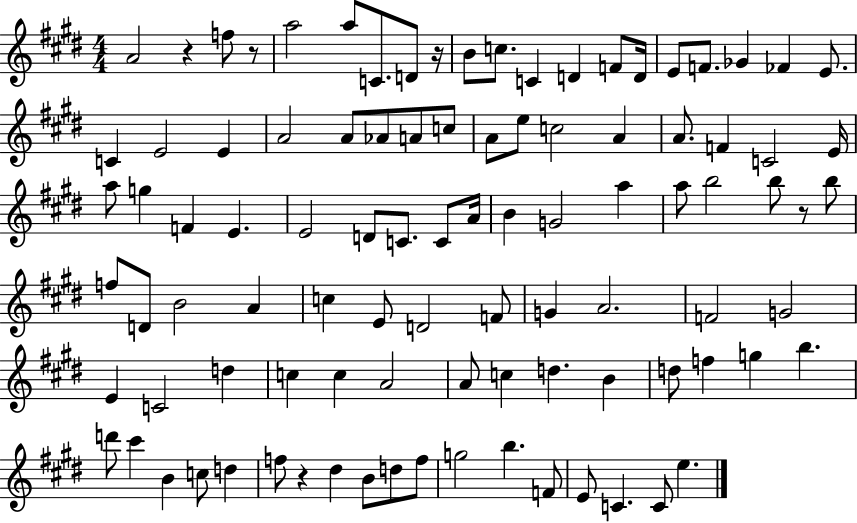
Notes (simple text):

A4/h R/q F5/e R/e A5/h A5/e C4/e. D4/e R/s B4/e C5/e. C4/q D4/q F4/e D4/s E4/e F4/e. Gb4/q Fb4/q E4/e. C4/q E4/h E4/q A4/h A4/e Ab4/e A4/e C5/e A4/e E5/e C5/h A4/q A4/e. F4/q C4/h E4/s A5/e G5/q F4/q E4/q. E4/h D4/e C4/e. C4/e A4/s B4/q G4/h A5/q A5/e B5/h B5/e R/e B5/e F5/e D4/e B4/h A4/q C5/q E4/e D4/h F4/e G4/q A4/h. F4/h G4/h E4/q C4/h D5/q C5/q C5/q A4/h A4/e C5/q D5/q. B4/q D5/e F5/q G5/q B5/q. D6/e C#6/q B4/q C5/e D5/q F5/e R/q D#5/q B4/e D5/e F5/e G5/h B5/q. F4/e E4/e C4/q. C4/e E5/q.